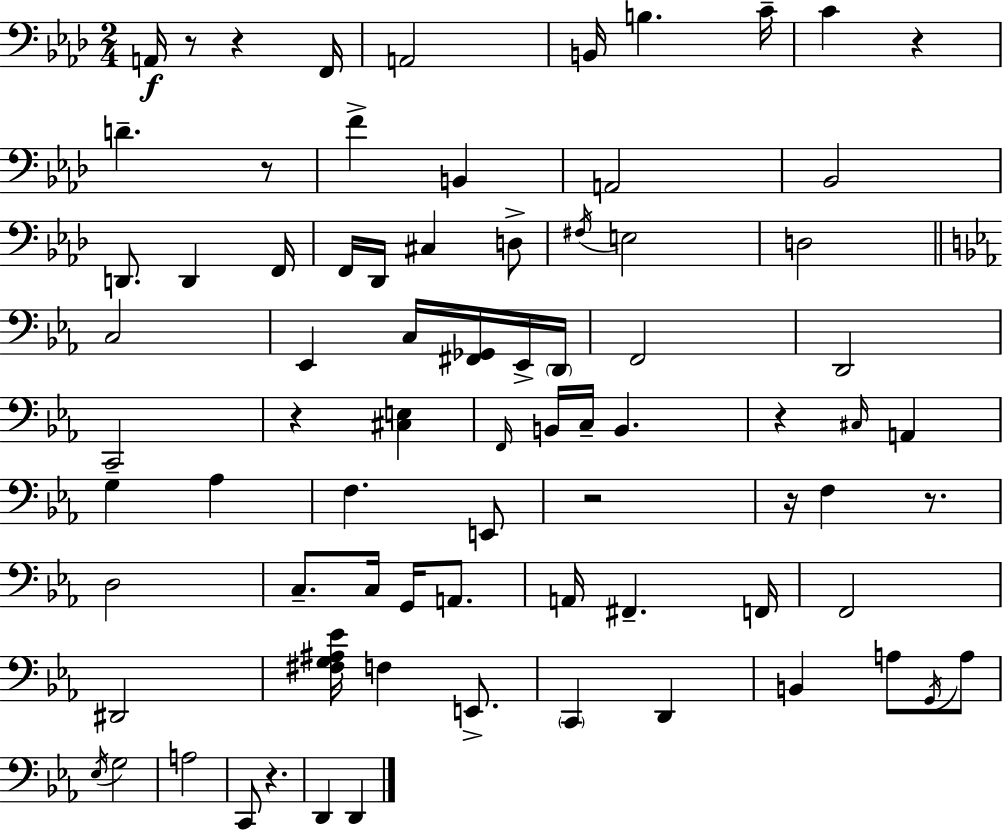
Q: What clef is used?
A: bass